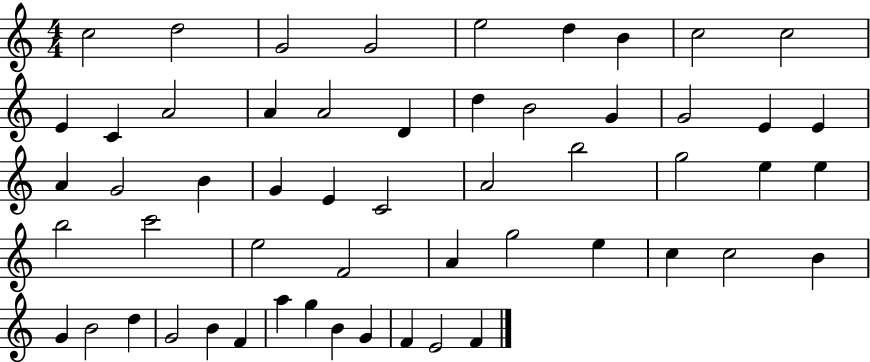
X:1
T:
M:4/4
L:1/8
K:C
c4 d4 | G4 G4 | e4 d2 B2 | c4 c4 |
E2 C2 A4 | A2 A4 D2 | d2 B4 G2 | G4 E2 E2 |
A2 G4 B2 | G2 E2 C4 | A4 b4 | g4 e2 e2 |
b4 c'4 | e4 F4 | A2 g4 e2 | c2 c4 B2 |
G2 B4 d2 | G4 B2 F2 | a2 g2 B2 G2 | F2 E4 F2 |]